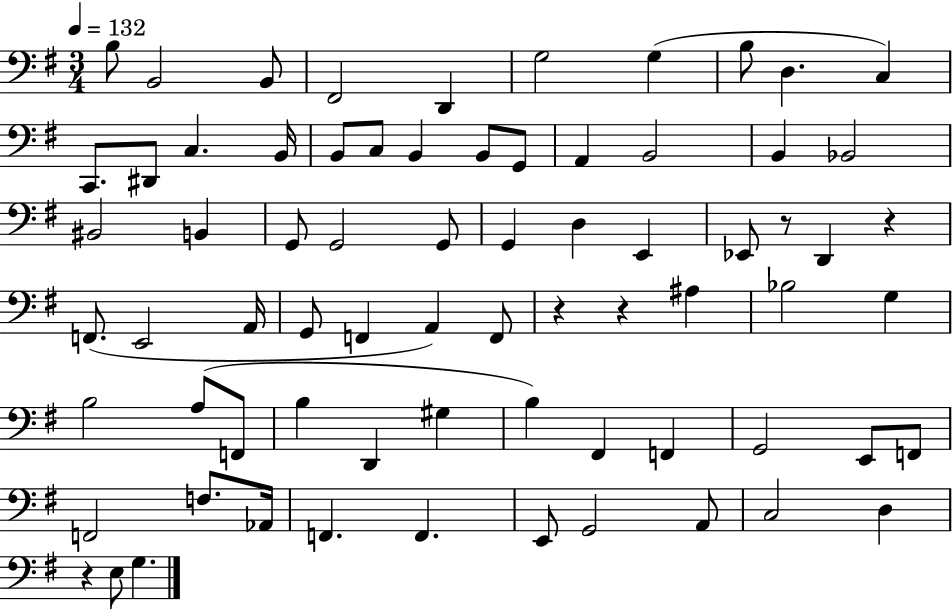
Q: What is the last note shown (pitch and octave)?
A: G3